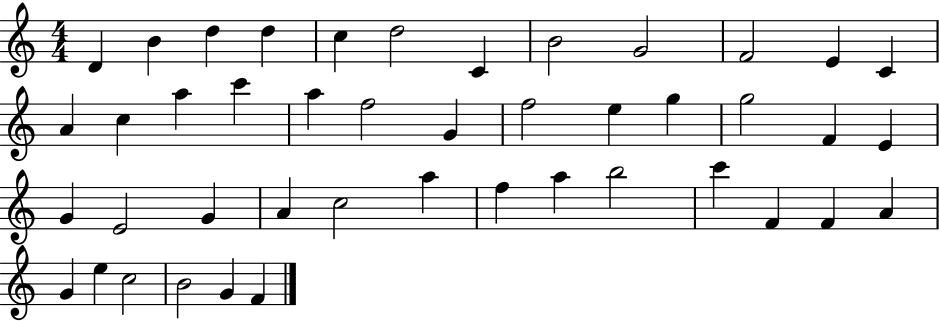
{
  \clef treble
  \numericTimeSignature
  \time 4/4
  \key c \major
  d'4 b'4 d''4 d''4 | c''4 d''2 c'4 | b'2 g'2 | f'2 e'4 c'4 | \break a'4 c''4 a''4 c'''4 | a''4 f''2 g'4 | f''2 e''4 g''4 | g''2 f'4 e'4 | \break g'4 e'2 g'4 | a'4 c''2 a''4 | f''4 a''4 b''2 | c'''4 f'4 f'4 a'4 | \break g'4 e''4 c''2 | b'2 g'4 f'4 | \bar "|."
}